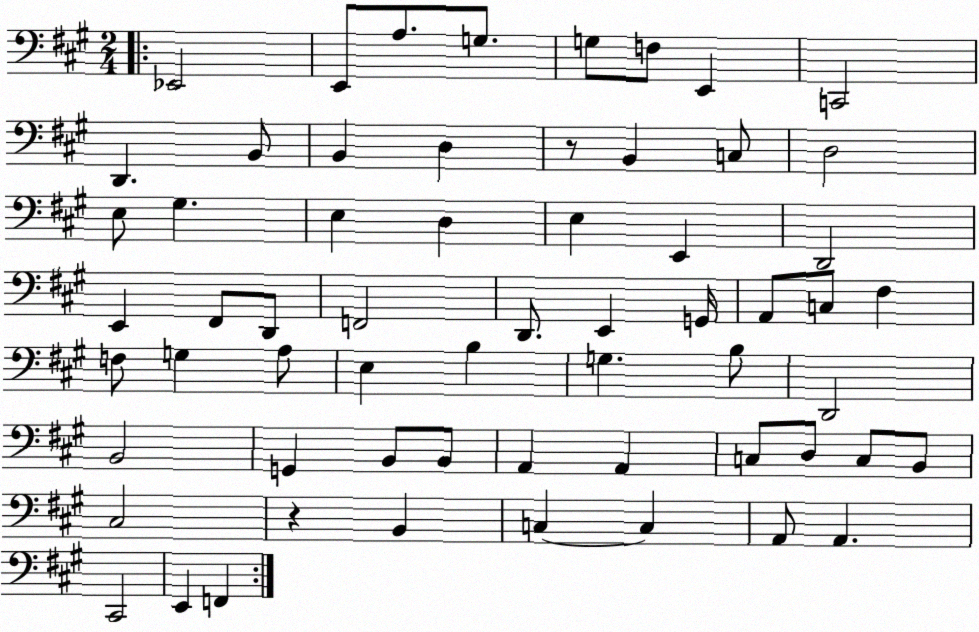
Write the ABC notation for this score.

X:1
T:
M:2/4
L:1/8
K:A clef=bass
|: _E,,4 | E,, A,3/2 =G,3/2 | =G, =F, E,,2 | =C,,4 |
D,,3 B,, | B,,2 D,2 | z B,,2 =C, | D,4 |
E, G,3 | E,2 D,2 | E,2 E,,2 | D,,4 |
E,,2 F,, D,, | =F,,4 | D,,3/2 E,,2 =G,,/2 | A,, =C, F,2 |
=F, =G,2 A, | E,2 B,2 | =G,3 B, | D,,4 |
B,,4 | =G,,2 B,, B,, | A,,2 A,,2 | =C, D, =C, B,, |
C,4 | z2 B,,2 | =C,2- =C,2 | A,, A,,3 |
C,,4 | E,,2 =F,,2 :|